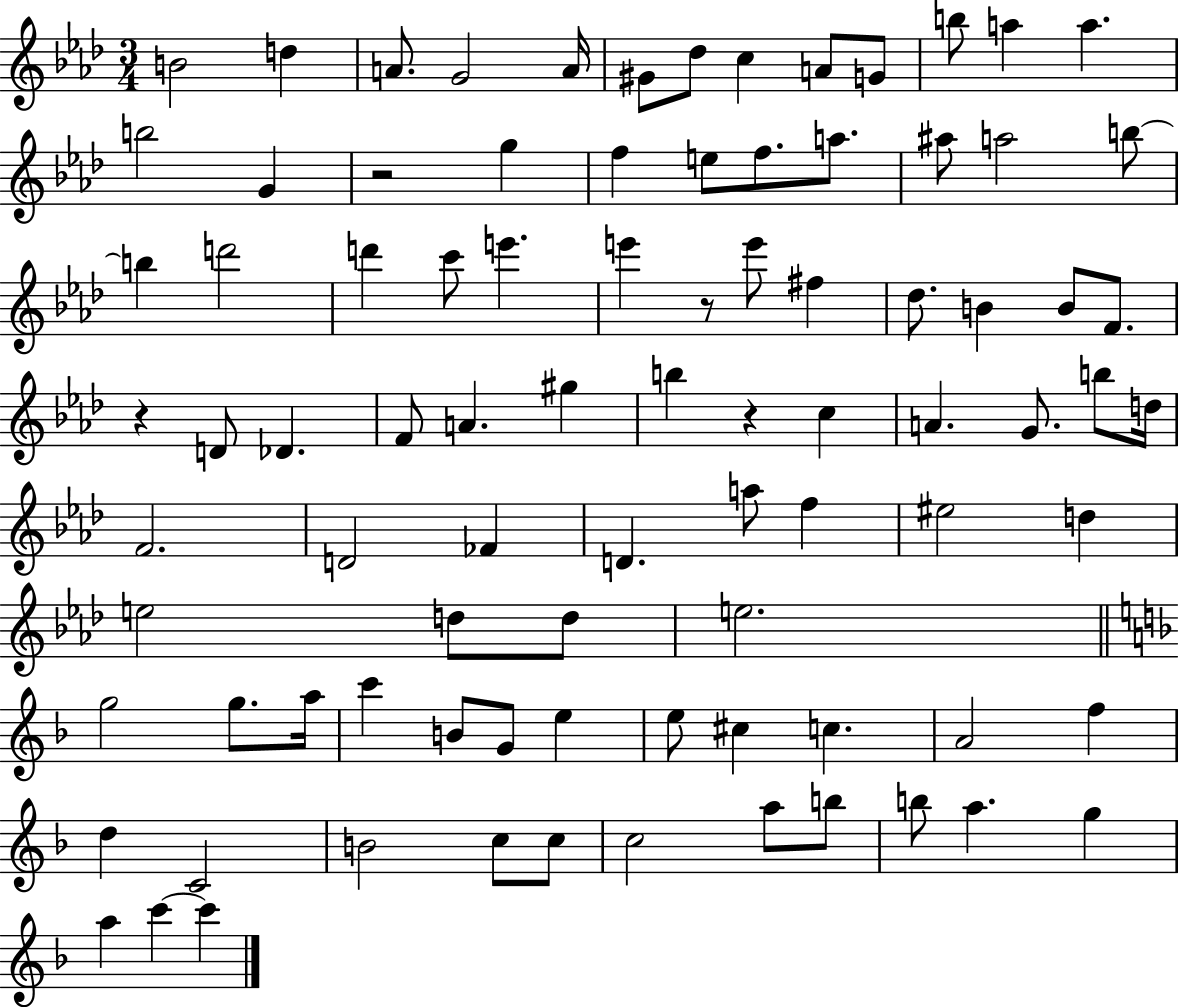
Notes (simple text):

B4/h D5/q A4/e. G4/h A4/s G#4/e Db5/e C5/q A4/e G4/e B5/e A5/q A5/q. B5/h G4/q R/h G5/q F5/q E5/e F5/e. A5/e. A#5/e A5/h B5/e B5/q D6/h D6/q C6/e E6/q. E6/q R/e E6/e F#5/q Db5/e. B4/q B4/e F4/e. R/q D4/e Db4/q. F4/e A4/q. G#5/q B5/q R/q C5/q A4/q. G4/e. B5/e D5/s F4/h. D4/h Fb4/q D4/q. A5/e F5/q E#5/h D5/q E5/h D5/e D5/e E5/h. G5/h G5/e. A5/s C6/q B4/e G4/e E5/q E5/e C#5/q C5/q. A4/h F5/q D5/q C4/h B4/h C5/e C5/e C5/h A5/e B5/e B5/e A5/q. G5/q A5/q C6/q C6/q